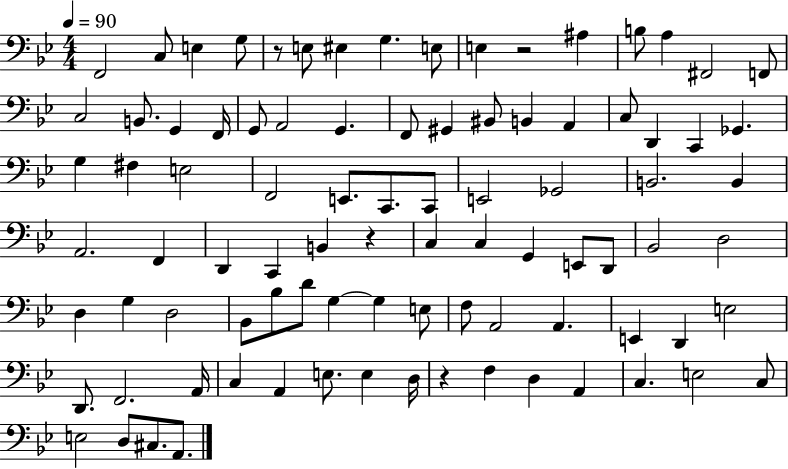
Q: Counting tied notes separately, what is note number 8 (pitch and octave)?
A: E3